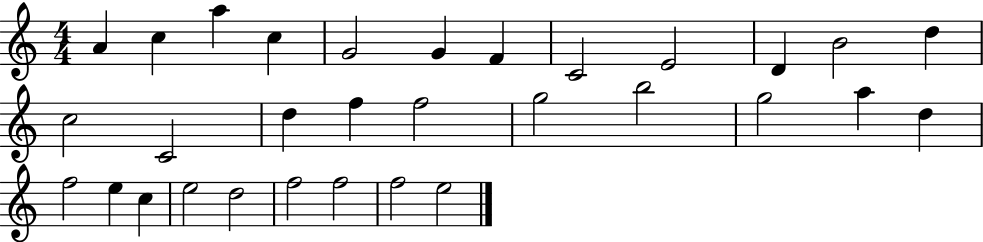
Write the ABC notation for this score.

X:1
T:
M:4/4
L:1/8
K:C
A2 c2 a2 c2 | G4 G2 F2 | C4 E4 | D2 B4 d2 |
c4 C4 | d2 f2 f4 | g4 b4 | g4 a2 d2 |
f4 e2 c2 | e4 d4 | f4 f4 | f4 e4 |]